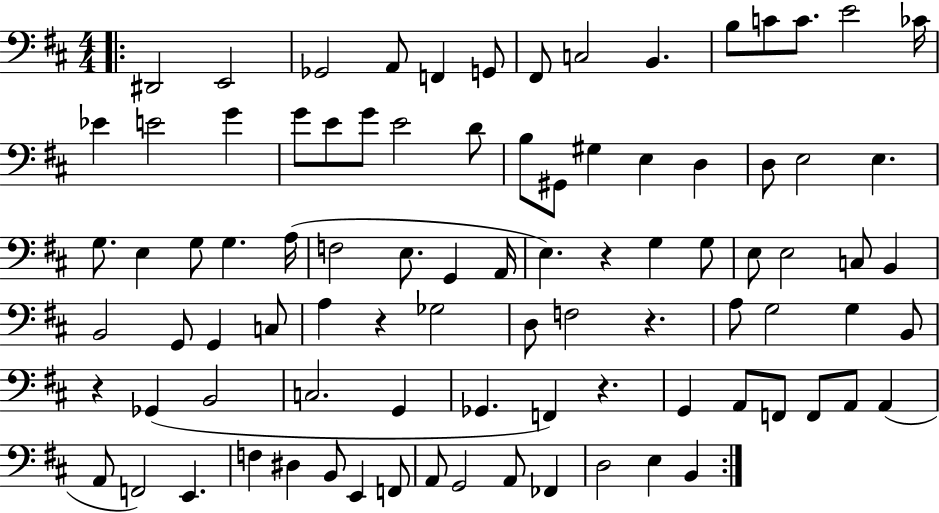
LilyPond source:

{
  \clef bass
  \numericTimeSignature
  \time 4/4
  \key d \major
  \repeat volta 2 { \bar ".|:" dis,2 e,2 | ges,2 a,8 f,4 g,8 | fis,8 c2 b,4. | b8 c'8 c'8. e'2 ces'16 | \break ees'4 e'2 g'4 | g'8 e'8 g'8 e'2 d'8 | b8 gis,8 gis4 e4 d4 | d8 e2 e4. | \break g8. e4 g8 g4. a16( | f2 e8. g,4 a,16 | e4.) r4 g4 g8 | e8 e2 c8 b,4 | \break b,2 g,8 g,4 c8 | a4 r4 ges2 | d8 f2 r4. | a8 g2 g4 b,8 | \break r4 ges,4( b,2 | c2. g,4 | ges,4. f,4) r4. | g,4 a,8 f,8 f,8 a,8 a,4( | \break a,8 f,2) e,4. | f4 dis4 b,8 e,4 f,8 | a,8 g,2 a,8 fes,4 | d2 e4 b,4 | \break }
}